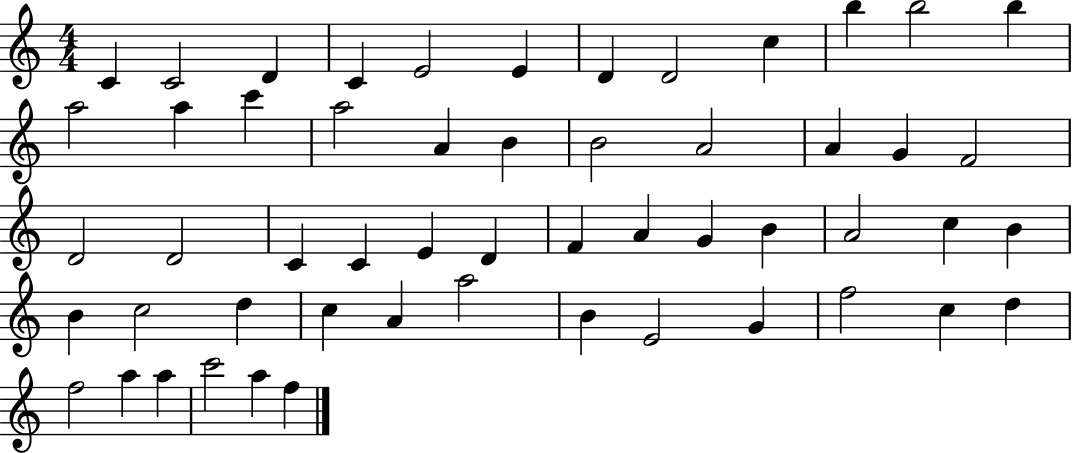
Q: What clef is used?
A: treble